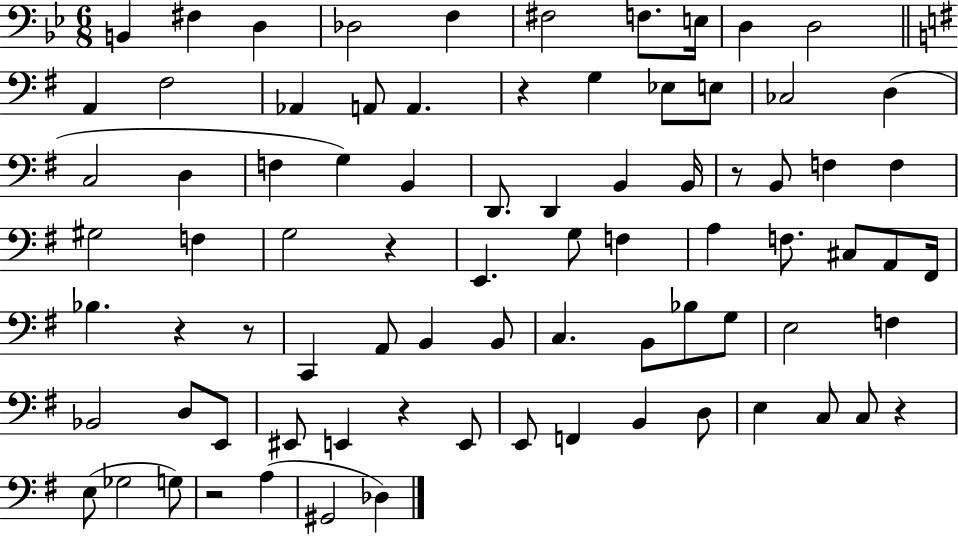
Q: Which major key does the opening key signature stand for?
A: Bb major